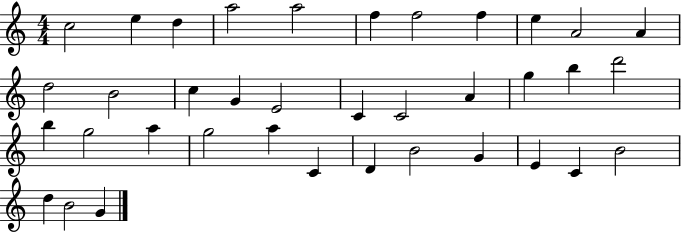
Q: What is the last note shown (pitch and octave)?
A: G4